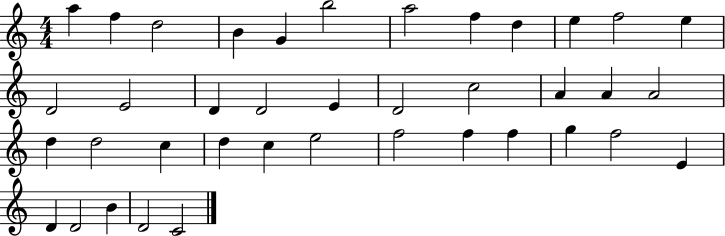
X:1
T:
M:4/4
L:1/8
K:C
a2 f2 d4 | B2 G2 b4 | a4 f2 d2 | e2 f4 e2 |
D4 E4 | D2 D4 E2 | D4 c4 | A2 A2 A4 |
d2 d4 c2 | d2 c2 e4 | f4 f2 f2 | g2 f4 E2 |
D2 D4 B2 | D4 C4 |]